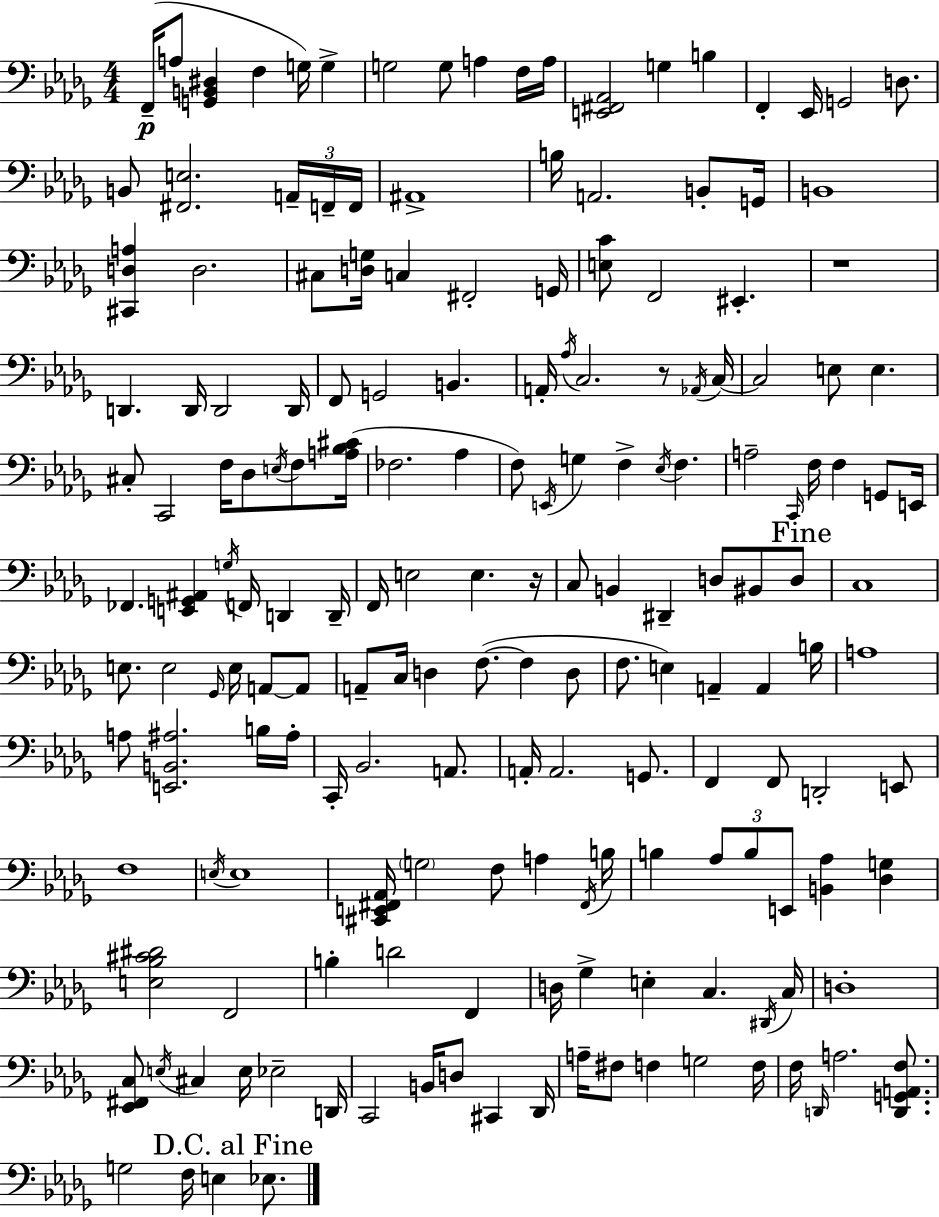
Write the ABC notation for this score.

X:1
T:
M:4/4
L:1/8
K:Bbm clef=bass
(!p!!tenuto!F,,/2 =A, [=G,,=B,,^D,]2 F,2 =G,/2) !accent!=G,2 | =G,4 =G, =A,2 F,/2 =A,/2 | [=E,,^F,,A,,]4 =G,2 =B,2 | .F,,2 E,,/2 =G,,4 =D,3/2 |
=B,, [^F,,=E,]6 (3!tenuto!=A,,/2 !tenuto!=F,,/2 =F,,/2 | !accent!^A,,8 | =B,/2 =A,,6 .=B,, =G,,/2 | =B,,8 |
[^C,,=D,=A,]2 =D,6 | ^C, [=D,=G,]/2 =C,2 .^F,,4 =G,,/2 | [=E,C] F,,4 .^E,,3 | z8 |
=D,,3 =D,,/2 =D,,4 =D,,/2 | F,, =G,,4 =B,,3 | .=A,,/2 {/_A,/2} C,6 z {/_A,,/2} C,/2- | C,4 =E, =E,3 |
.^C, =C,,4 F,/2 D, {/=E,/2} F, ([=A,B,^C]/2 | _F,6 A,2 | F,) {/=E,,/2} =G,2 !accent!F,2 {/_E,/2} F,3 | !tenuto!=A,4 {C,,/2} F,/2 F,2 =G,, =E,,/2 |
_F,,3 [=E,,=G,,^A,,]2 {/=G,/2} =F,,/2 =D,,2 !tenuto!=D,,/2 | F,,/2 =E,4 =E,3 z/2 | C, =B,,2 !tenuto!^D,,2 =D, ^B,, =D, "^Fine"| C,8 |
=E,3/2 =E,4 {G,,/2} =E,/2 =A,,- =A,, | !tenuto!=A,, C,/2 =D,2 (F,3/2- F,2 =D, | F,3/2 =E,2) !tenuto!=A,,2 =A,,2 =B,/2 | =A,8 |
=A, [=E,,=B,,^A,]6 =B,/2 .^A,/2 | .C,,/2 B,,6 =A,,3/2 | .=A,,/2 =A,,6 =G,,3/2 | F,,2 F,, .=D,,4 =E,, |
F,8 | {/=E,/2} =E,8 | [^C,,=E,,^F,,A,,]/2 =G,4 =F, =A,2 {/^F,,/2} =B,/2 | =B,2 (3A, =B, =E,, [=B,,A,]2 [D,=G,]2 |
[=E,B,^C^D]4 F,,4 | .=B,2 =D4 F,,2 | =D,/2 !accent!G,2 .=E,2 C,3 {/^D,,/2} C,/2 | .=D,8 |
[E,,^F,,C,] {/=E,/2} ^C,2 =E,/2 !tenuto!_E,4 =D,,/2 | C,,4 =B,,/2 =D, ^C,,2 _D,,/2 | !tenuto!=A,/2 ^F, =F,2 =G,4 =F,/2 | F,/2 {=D,,/2} =A,6 [=D,,=G,,=A,,F,]3/2 |
=G,4 F,/2 =E,2 _E,3/2 "^D.C. al Fine"|]